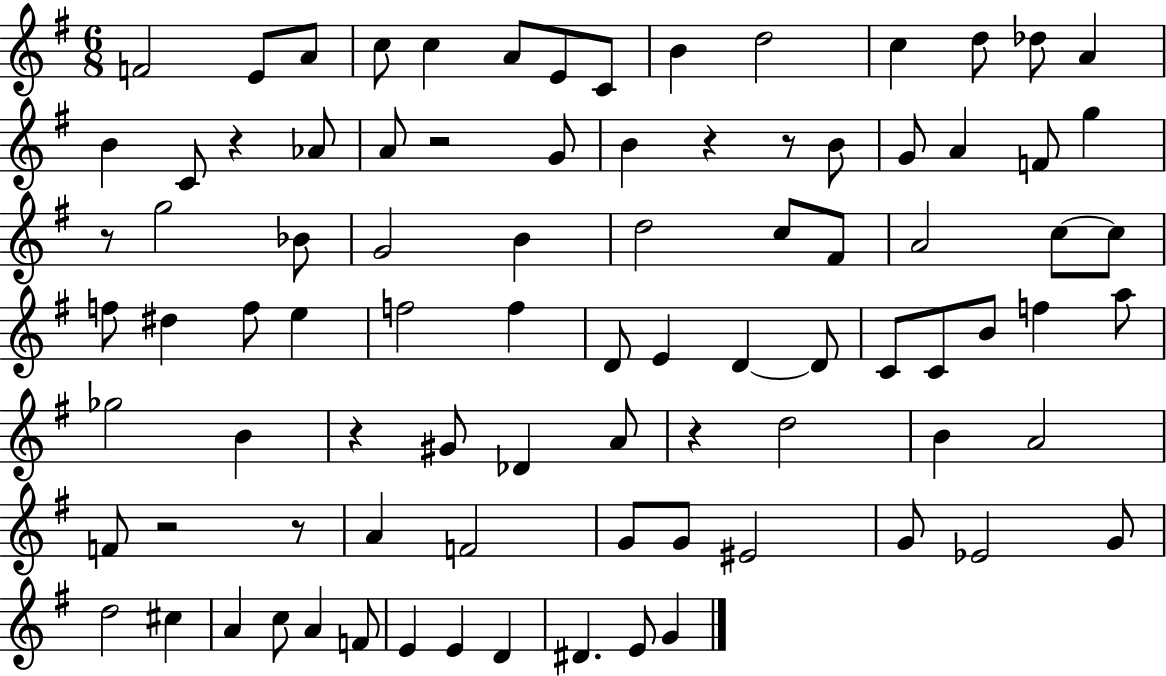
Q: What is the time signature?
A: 6/8